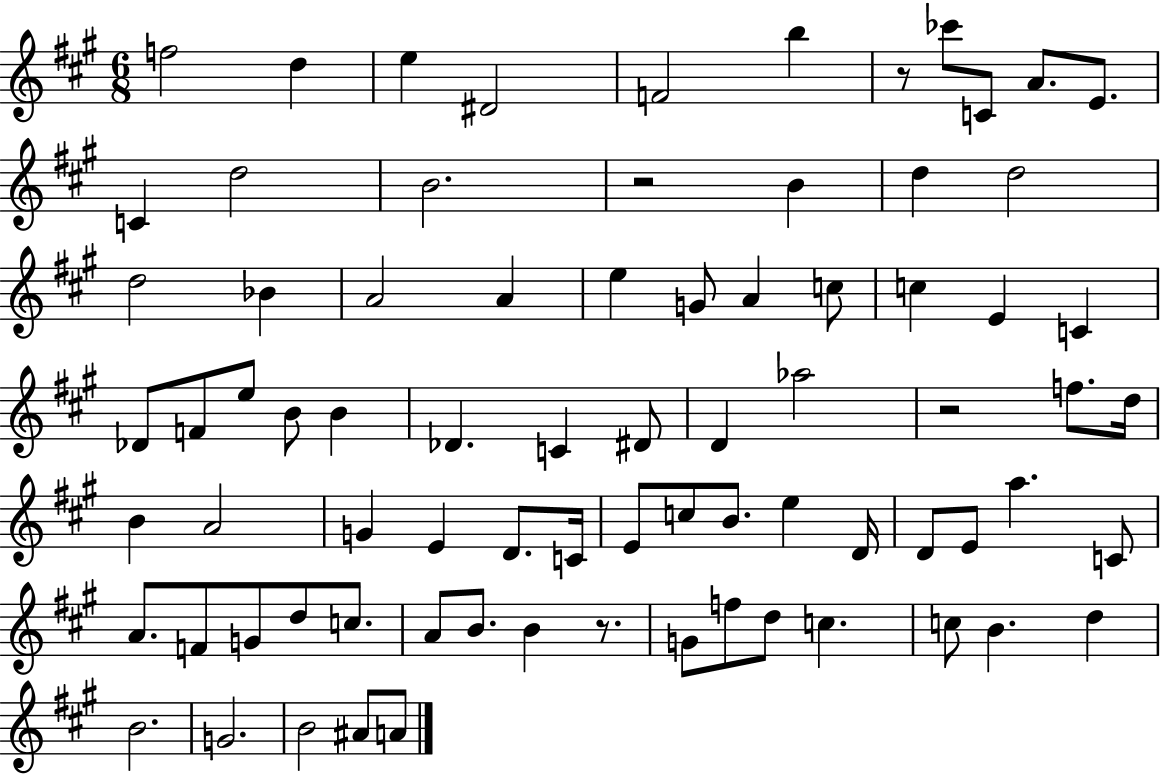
F5/h D5/q E5/q D#4/h F4/h B5/q R/e Cb6/e C4/e A4/e. E4/e. C4/q D5/h B4/h. R/h B4/q D5/q D5/h D5/h Bb4/q A4/h A4/q E5/q G4/e A4/q C5/e C5/q E4/q C4/q Db4/e F4/e E5/e B4/e B4/q Db4/q. C4/q D#4/e D4/q Ab5/h R/h F5/e. D5/s B4/q A4/h G4/q E4/q D4/e. C4/s E4/e C5/e B4/e. E5/q D4/s D4/e E4/e A5/q. C4/e A4/e. F4/e G4/e D5/e C5/e. A4/e B4/e. B4/q R/e. G4/e F5/e D5/e C5/q. C5/e B4/q. D5/q B4/h. G4/h. B4/h A#4/e A4/e